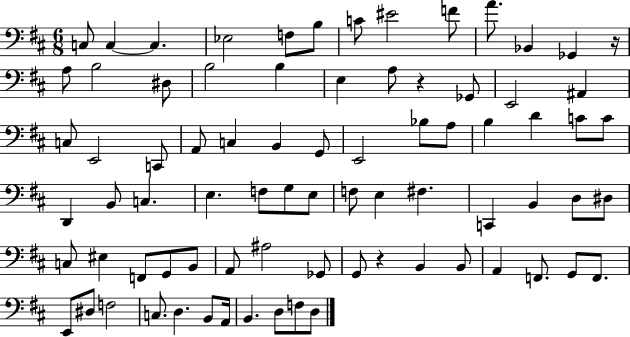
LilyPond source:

{
  \clef bass
  \numericTimeSignature
  \time 6/8
  \key d \major
  c8 c4~ c4. | ees2 f8 b8 | c'8 eis'2 f'8 | a'8. bes,4 ges,4 r16 | \break a8 b2 dis8 | b2 b4 | e4 a8 r4 ges,8 | e,2 ais,4 | \break c8 e,2 c,8 | a,8 c4 b,4 g,8 | e,2 bes8 a8 | b4 d'4 c'8 c'8 | \break d,4 b,8 c4. | e4. f8 g8 e8 | f8 e4 fis4. | c,4 b,4 d8 dis8 | \break c8 eis4 f,8 g,8 b,8 | a,8 ais2 ges,8 | g,8 r4 b,4 b,8 | a,4 f,8. g,8 f,8. | \break e,8 dis8 f2 | c8. d4. b,8 a,16 | b,4. d8 f8 d8 | \bar "|."
}